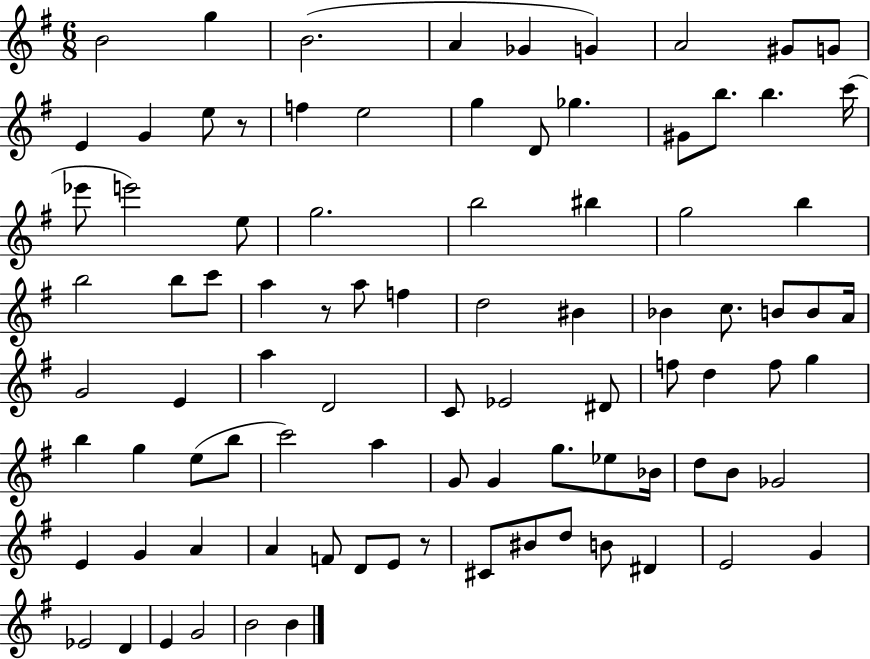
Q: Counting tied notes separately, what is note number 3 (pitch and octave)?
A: B4